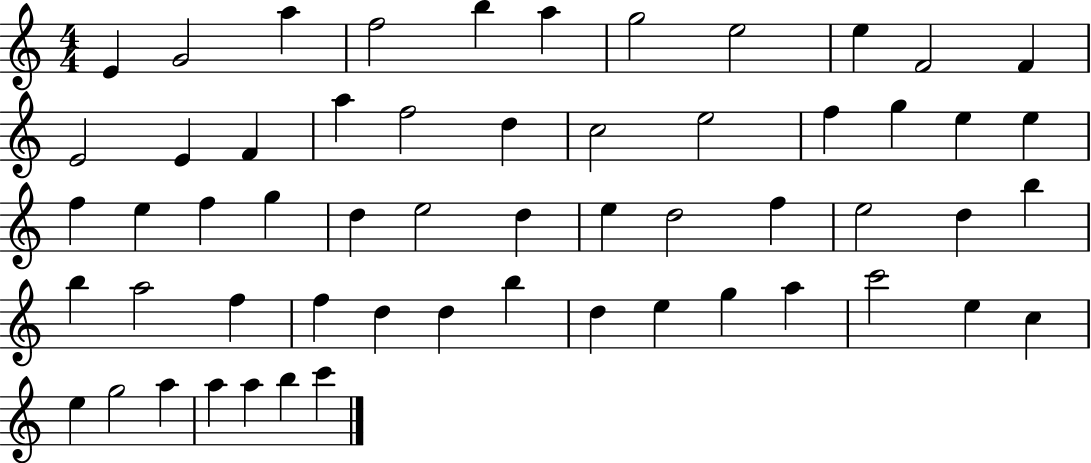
X:1
T:
M:4/4
L:1/8
K:C
E2 G4 a2 | f4 b2 a2 | g4 e4 | e2 F4 F2 |
E4 E2 F2 | a2 f4 d2 | c4 e4 | f2 g2 e2 e2 |
f2 e2 f2 g2 | d2 e4 d2 | e2 d4 f2 | e4 d2 b2 |
b2 a4 f2 | f2 d2 d2 b2 | d2 e2 g2 a2 | c'4 e2 c2 |
e2 g4 a2 | a2 a2 b2 c'2 |]